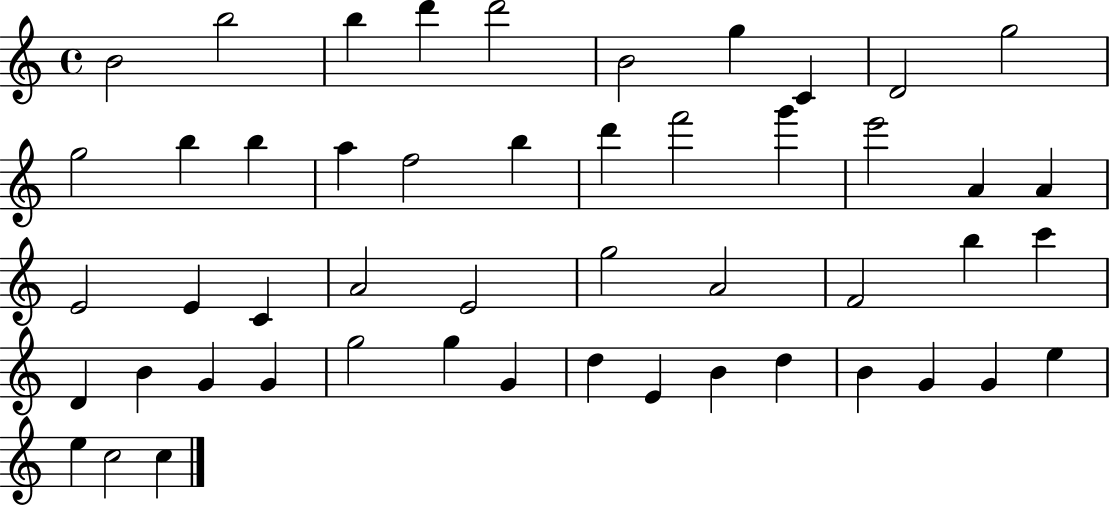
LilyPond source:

{
  \clef treble
  \time 4/4
  \defaultTimeSignature
  \key c \major
  b'2 b''2 | b''4 d'''4 d'''2 | b'2 g''4 c'4 | d'2 g''2 | \break g''2 b''4 b''4 | a''4 f''2 b''4 | d'''4 f'''2 g'''4 | e'''2 a'4 a'4 | \break e'2 e'4 c'4 | a'2 e'2 | g''2 a'2 | f'2 b''4 c'''4 | \break d'4 b'4 g'4 g'4 | g''2 g''4 g'4 | d''4 e'4 b'4 d''4 | b'4 g'4 g'4 e''4 | \break e''4 c''2 c''4 | \bar "|."
}